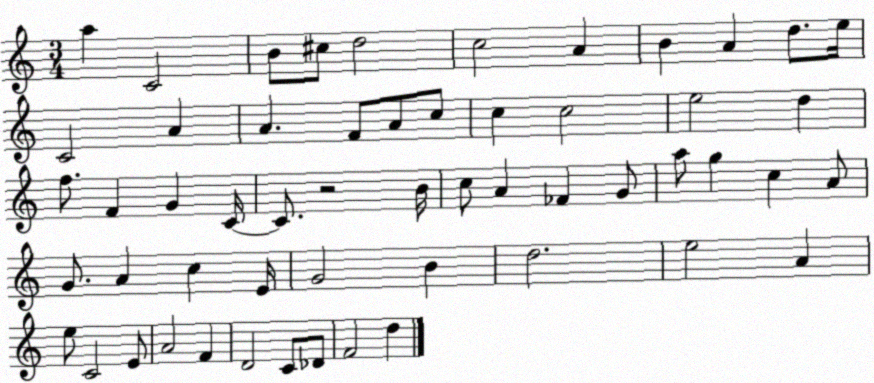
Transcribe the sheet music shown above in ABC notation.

X:1
T:
M:3/4
L:1/8
K:C
a2 C4 | B ^c d4 | c4 A2 | B2 A2 d3/2 e/2 |
C4 A2 | A3 F A c | c2 c4 | e4 d2 |
f3/2 F2 G2 C/2- | C3/2 z4 B/2 | c A2 _F2 G | a g2 c2 A |
G3/2 A2 c2 E/2 | G4 B2 | d6 | e4 A2 |
e C4 E | A4 F2 | D4 C _D | F4 d2 |]